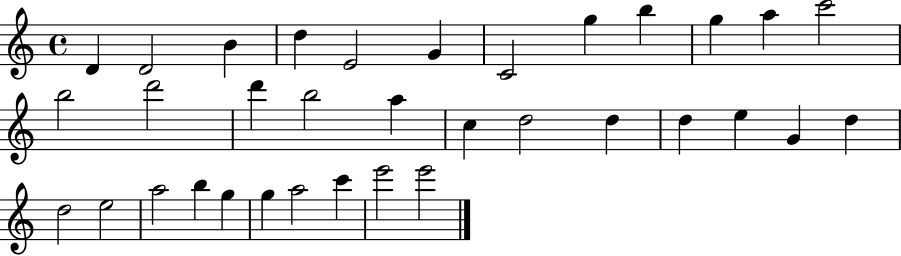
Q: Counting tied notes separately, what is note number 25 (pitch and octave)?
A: D5